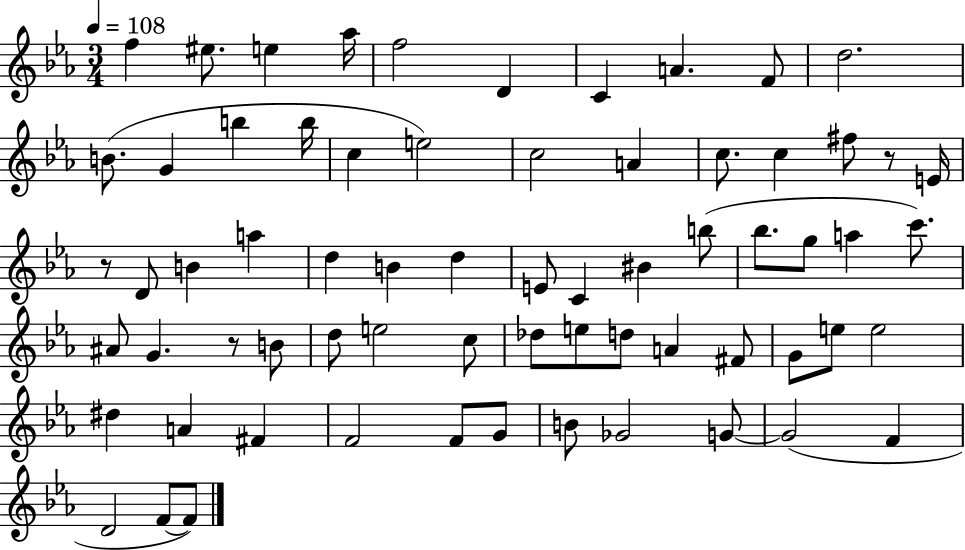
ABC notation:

X:1
T:
M:3/4
L:1/8
Q:1/4=108
K:Eb
f2 ^e3/2 =e2 a/2 | f4 D2 | C2 =A3 F | d6 |
(=B3/2 G2 =b2 =b/2 | c2 =e4) | c4 =A2 | c3/2 c2 ^f z =E/2 |
z D =B2 =a2 | d2 =B2 d2 | =E C2 ^B2 (=b | b3/2 g =a2 c'3/2) |
^A G3 z =B | d =e4 c | _d =e =d =A2 ^F | G =e =e4 |
^d2 =A2 ^F2 | F4 F G | =B _G4 =G- | (G4 F2 |
D4 F- F) |]